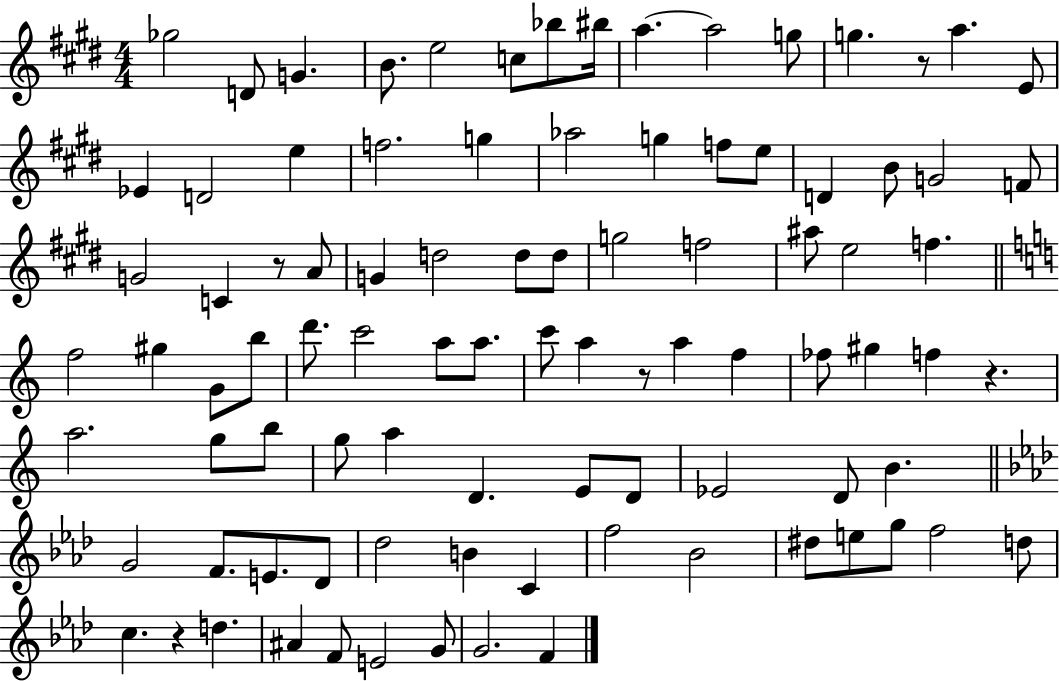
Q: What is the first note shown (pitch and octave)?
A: Gb5